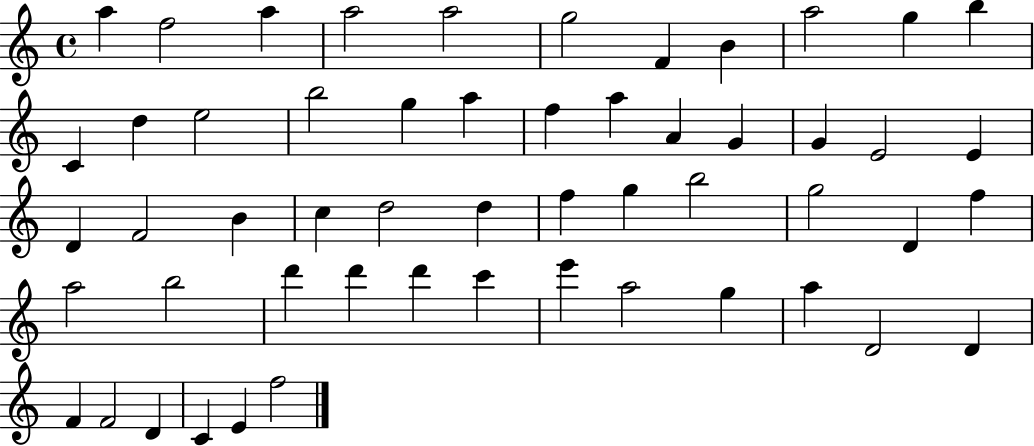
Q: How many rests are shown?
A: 0